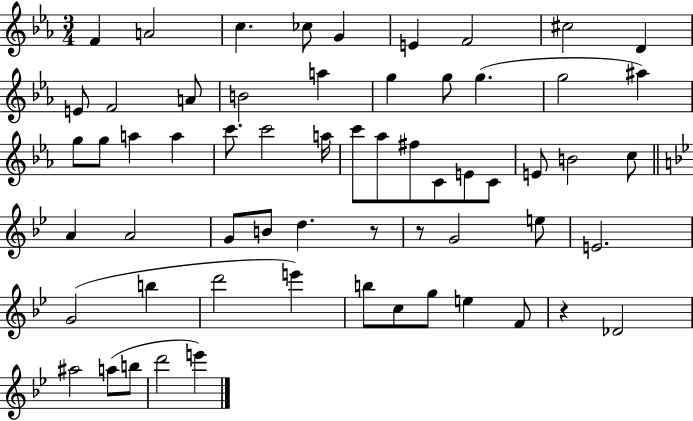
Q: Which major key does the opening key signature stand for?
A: Eb major